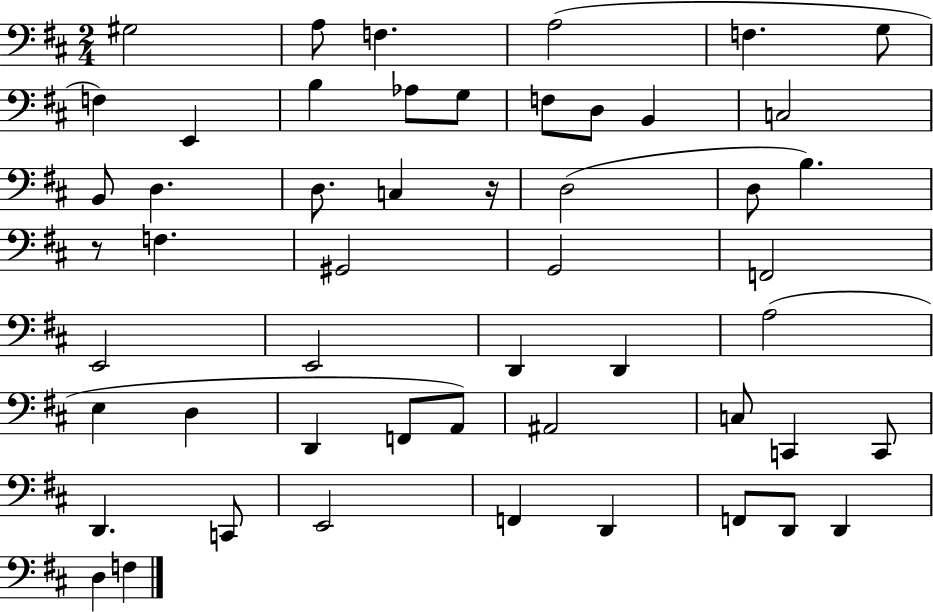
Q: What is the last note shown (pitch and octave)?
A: F3